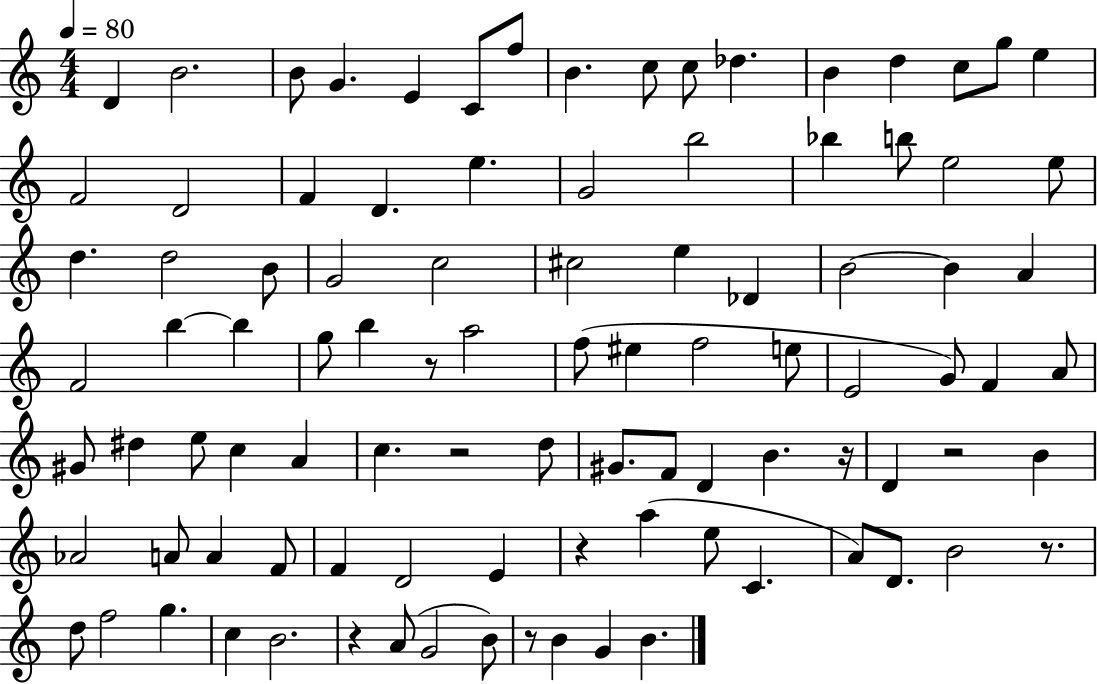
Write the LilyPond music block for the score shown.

{
  \clef treble
  \numericTimeSignature
  \time 4/4
  \key c \major
  \tempo 4 = 80
  d'4 b'2. | b'8 g'4. e'4 c'8 f''8 | b'4. c''8 c''8 des''4. | b'4 d''4 c''8 g''8 e''4 | \break f'2 d'2 | f'4 d'4. e''4. | g'2 b''2 | bes''4 b''8 e''2 e''8 | \break d''4. d''2 b'8 | g'2 c''2 | cis''2 e''4 des'4 | b'2~ b'4 a'4 | \break f'2 b''4~ b''4 | g''8 b''4 r8 a''2 | f''8( eis''4 f''2 e''8 | e'2 g'8) f'4 a'8 | \break gis'8 dis''4 e''8 c''4 a'4 | c''4. r2 d''8 | gis'8. f'8 d'4 b'4. r16 | d'4 r2 b'4 | \break aes'2 a'8 a'4 f'8 | f'4 d'2 e'4 | r4 a''4( e''8 c'4. | a'8) d'8. b'2 r8. | \break d''8 f''2 g''4. | c''4 b'2. | r4 a'8( g'2 b'8) | r8 b'4 g'4 b'4. | \break \bar "|."
}